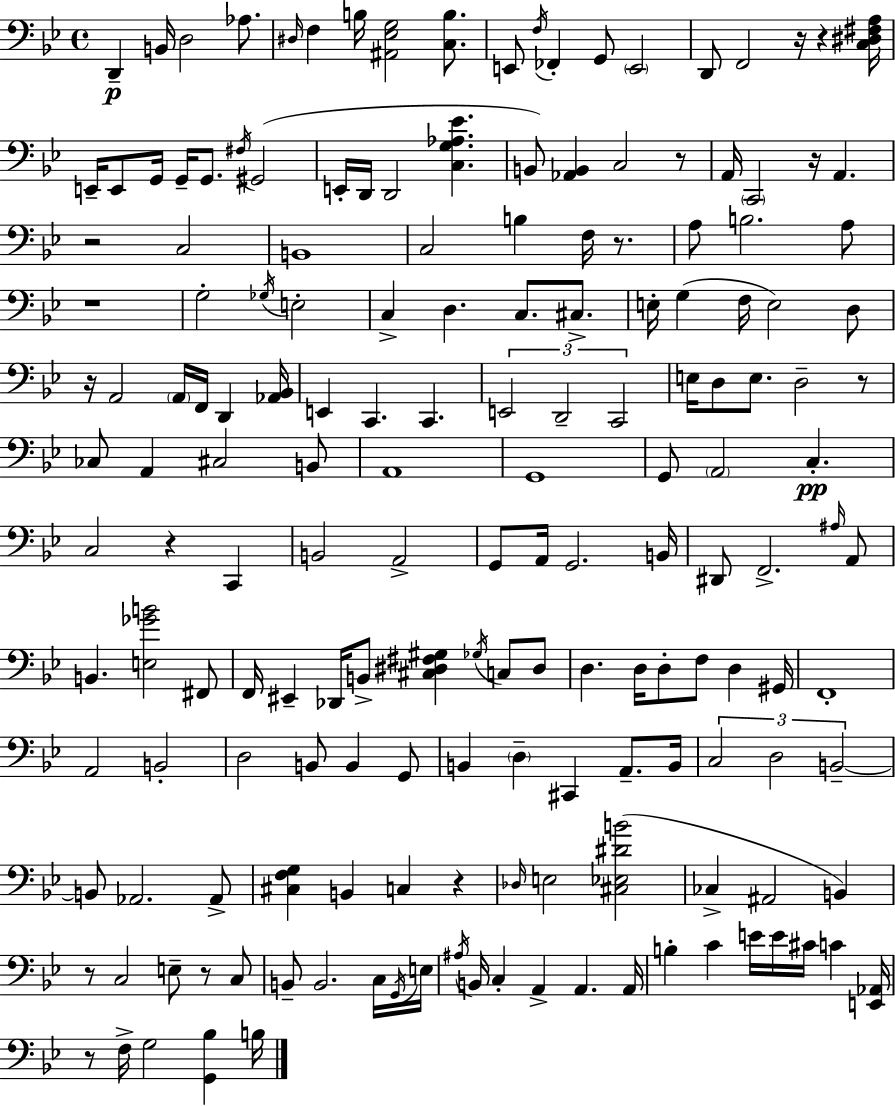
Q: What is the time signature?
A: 4/4